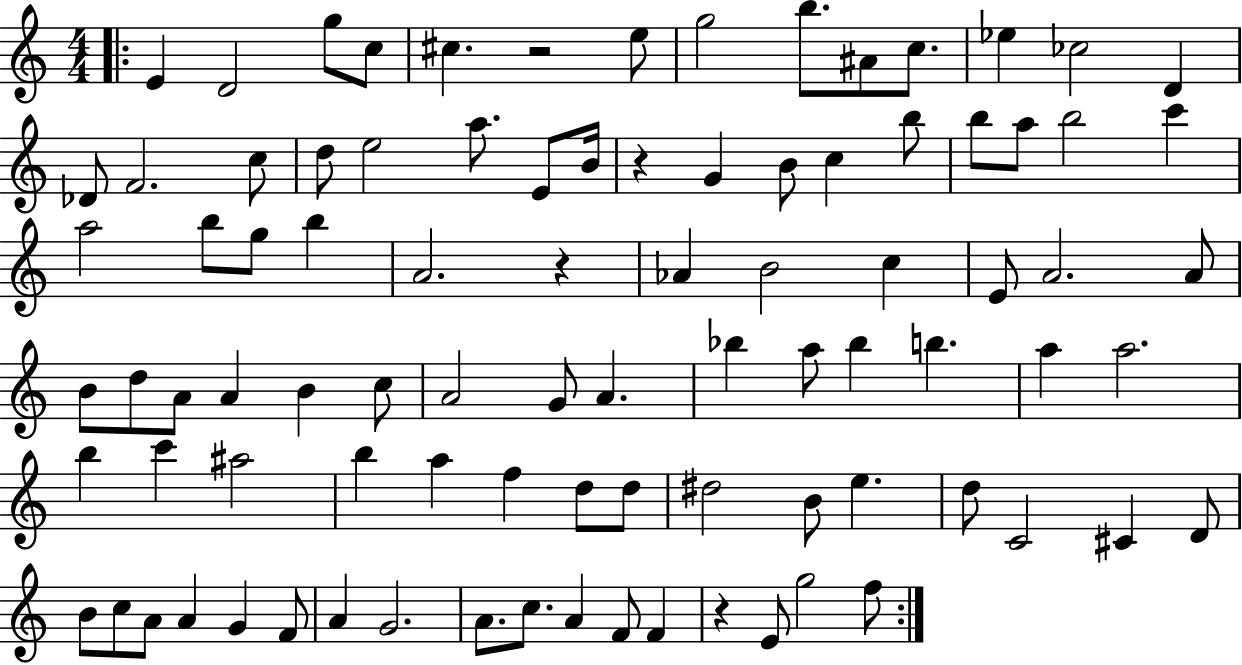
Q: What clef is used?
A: treble